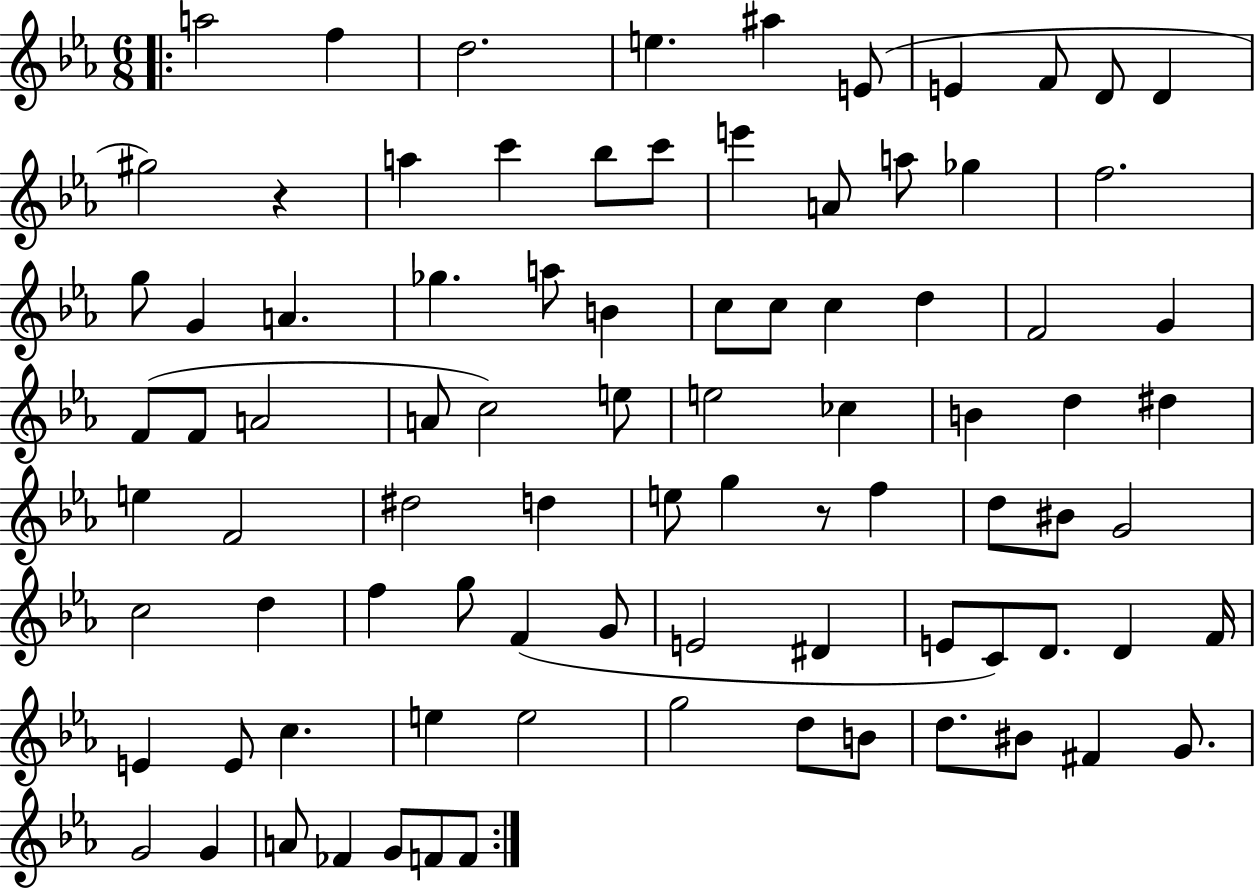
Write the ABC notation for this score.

X:1
T:
M:6/8
L:1/8
K:Eb
|: =a4 f2 | d6 | =e3 ^a2 (=E | =E2 F D D2 |
^g4) z2 | =a2 c'2 b c' | =e'2 =A =a _g2 | f6 |
g G2 =A3 | _g3 =a =B2 | c c c2 d2 | F4 G2 |
(F F =A4 | =A c4) =e | =e4 _c2 | =B2 d2 ^d2 |
=e2 F4 | ^d4 =d2 | =e g2 z f2 | d ^B G4 |
c4 d2 | f2 g (F2 G | =E4 ^D2 | =E C) D3/2 D2 F/2 |
=E2 =E c3 | =e2 =e4 | g4 d =B | d3/2 ^B ^F2 G3/2 |
G4 G2 | =A _F2 G =F =F :|